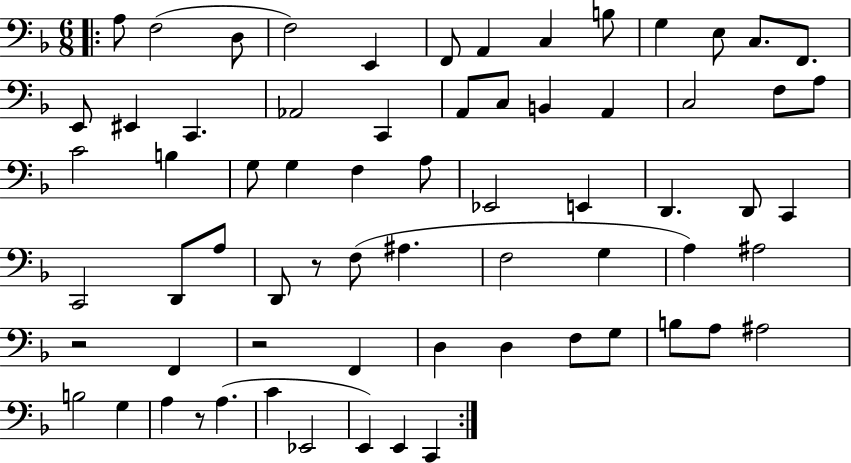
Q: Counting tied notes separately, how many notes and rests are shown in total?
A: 68